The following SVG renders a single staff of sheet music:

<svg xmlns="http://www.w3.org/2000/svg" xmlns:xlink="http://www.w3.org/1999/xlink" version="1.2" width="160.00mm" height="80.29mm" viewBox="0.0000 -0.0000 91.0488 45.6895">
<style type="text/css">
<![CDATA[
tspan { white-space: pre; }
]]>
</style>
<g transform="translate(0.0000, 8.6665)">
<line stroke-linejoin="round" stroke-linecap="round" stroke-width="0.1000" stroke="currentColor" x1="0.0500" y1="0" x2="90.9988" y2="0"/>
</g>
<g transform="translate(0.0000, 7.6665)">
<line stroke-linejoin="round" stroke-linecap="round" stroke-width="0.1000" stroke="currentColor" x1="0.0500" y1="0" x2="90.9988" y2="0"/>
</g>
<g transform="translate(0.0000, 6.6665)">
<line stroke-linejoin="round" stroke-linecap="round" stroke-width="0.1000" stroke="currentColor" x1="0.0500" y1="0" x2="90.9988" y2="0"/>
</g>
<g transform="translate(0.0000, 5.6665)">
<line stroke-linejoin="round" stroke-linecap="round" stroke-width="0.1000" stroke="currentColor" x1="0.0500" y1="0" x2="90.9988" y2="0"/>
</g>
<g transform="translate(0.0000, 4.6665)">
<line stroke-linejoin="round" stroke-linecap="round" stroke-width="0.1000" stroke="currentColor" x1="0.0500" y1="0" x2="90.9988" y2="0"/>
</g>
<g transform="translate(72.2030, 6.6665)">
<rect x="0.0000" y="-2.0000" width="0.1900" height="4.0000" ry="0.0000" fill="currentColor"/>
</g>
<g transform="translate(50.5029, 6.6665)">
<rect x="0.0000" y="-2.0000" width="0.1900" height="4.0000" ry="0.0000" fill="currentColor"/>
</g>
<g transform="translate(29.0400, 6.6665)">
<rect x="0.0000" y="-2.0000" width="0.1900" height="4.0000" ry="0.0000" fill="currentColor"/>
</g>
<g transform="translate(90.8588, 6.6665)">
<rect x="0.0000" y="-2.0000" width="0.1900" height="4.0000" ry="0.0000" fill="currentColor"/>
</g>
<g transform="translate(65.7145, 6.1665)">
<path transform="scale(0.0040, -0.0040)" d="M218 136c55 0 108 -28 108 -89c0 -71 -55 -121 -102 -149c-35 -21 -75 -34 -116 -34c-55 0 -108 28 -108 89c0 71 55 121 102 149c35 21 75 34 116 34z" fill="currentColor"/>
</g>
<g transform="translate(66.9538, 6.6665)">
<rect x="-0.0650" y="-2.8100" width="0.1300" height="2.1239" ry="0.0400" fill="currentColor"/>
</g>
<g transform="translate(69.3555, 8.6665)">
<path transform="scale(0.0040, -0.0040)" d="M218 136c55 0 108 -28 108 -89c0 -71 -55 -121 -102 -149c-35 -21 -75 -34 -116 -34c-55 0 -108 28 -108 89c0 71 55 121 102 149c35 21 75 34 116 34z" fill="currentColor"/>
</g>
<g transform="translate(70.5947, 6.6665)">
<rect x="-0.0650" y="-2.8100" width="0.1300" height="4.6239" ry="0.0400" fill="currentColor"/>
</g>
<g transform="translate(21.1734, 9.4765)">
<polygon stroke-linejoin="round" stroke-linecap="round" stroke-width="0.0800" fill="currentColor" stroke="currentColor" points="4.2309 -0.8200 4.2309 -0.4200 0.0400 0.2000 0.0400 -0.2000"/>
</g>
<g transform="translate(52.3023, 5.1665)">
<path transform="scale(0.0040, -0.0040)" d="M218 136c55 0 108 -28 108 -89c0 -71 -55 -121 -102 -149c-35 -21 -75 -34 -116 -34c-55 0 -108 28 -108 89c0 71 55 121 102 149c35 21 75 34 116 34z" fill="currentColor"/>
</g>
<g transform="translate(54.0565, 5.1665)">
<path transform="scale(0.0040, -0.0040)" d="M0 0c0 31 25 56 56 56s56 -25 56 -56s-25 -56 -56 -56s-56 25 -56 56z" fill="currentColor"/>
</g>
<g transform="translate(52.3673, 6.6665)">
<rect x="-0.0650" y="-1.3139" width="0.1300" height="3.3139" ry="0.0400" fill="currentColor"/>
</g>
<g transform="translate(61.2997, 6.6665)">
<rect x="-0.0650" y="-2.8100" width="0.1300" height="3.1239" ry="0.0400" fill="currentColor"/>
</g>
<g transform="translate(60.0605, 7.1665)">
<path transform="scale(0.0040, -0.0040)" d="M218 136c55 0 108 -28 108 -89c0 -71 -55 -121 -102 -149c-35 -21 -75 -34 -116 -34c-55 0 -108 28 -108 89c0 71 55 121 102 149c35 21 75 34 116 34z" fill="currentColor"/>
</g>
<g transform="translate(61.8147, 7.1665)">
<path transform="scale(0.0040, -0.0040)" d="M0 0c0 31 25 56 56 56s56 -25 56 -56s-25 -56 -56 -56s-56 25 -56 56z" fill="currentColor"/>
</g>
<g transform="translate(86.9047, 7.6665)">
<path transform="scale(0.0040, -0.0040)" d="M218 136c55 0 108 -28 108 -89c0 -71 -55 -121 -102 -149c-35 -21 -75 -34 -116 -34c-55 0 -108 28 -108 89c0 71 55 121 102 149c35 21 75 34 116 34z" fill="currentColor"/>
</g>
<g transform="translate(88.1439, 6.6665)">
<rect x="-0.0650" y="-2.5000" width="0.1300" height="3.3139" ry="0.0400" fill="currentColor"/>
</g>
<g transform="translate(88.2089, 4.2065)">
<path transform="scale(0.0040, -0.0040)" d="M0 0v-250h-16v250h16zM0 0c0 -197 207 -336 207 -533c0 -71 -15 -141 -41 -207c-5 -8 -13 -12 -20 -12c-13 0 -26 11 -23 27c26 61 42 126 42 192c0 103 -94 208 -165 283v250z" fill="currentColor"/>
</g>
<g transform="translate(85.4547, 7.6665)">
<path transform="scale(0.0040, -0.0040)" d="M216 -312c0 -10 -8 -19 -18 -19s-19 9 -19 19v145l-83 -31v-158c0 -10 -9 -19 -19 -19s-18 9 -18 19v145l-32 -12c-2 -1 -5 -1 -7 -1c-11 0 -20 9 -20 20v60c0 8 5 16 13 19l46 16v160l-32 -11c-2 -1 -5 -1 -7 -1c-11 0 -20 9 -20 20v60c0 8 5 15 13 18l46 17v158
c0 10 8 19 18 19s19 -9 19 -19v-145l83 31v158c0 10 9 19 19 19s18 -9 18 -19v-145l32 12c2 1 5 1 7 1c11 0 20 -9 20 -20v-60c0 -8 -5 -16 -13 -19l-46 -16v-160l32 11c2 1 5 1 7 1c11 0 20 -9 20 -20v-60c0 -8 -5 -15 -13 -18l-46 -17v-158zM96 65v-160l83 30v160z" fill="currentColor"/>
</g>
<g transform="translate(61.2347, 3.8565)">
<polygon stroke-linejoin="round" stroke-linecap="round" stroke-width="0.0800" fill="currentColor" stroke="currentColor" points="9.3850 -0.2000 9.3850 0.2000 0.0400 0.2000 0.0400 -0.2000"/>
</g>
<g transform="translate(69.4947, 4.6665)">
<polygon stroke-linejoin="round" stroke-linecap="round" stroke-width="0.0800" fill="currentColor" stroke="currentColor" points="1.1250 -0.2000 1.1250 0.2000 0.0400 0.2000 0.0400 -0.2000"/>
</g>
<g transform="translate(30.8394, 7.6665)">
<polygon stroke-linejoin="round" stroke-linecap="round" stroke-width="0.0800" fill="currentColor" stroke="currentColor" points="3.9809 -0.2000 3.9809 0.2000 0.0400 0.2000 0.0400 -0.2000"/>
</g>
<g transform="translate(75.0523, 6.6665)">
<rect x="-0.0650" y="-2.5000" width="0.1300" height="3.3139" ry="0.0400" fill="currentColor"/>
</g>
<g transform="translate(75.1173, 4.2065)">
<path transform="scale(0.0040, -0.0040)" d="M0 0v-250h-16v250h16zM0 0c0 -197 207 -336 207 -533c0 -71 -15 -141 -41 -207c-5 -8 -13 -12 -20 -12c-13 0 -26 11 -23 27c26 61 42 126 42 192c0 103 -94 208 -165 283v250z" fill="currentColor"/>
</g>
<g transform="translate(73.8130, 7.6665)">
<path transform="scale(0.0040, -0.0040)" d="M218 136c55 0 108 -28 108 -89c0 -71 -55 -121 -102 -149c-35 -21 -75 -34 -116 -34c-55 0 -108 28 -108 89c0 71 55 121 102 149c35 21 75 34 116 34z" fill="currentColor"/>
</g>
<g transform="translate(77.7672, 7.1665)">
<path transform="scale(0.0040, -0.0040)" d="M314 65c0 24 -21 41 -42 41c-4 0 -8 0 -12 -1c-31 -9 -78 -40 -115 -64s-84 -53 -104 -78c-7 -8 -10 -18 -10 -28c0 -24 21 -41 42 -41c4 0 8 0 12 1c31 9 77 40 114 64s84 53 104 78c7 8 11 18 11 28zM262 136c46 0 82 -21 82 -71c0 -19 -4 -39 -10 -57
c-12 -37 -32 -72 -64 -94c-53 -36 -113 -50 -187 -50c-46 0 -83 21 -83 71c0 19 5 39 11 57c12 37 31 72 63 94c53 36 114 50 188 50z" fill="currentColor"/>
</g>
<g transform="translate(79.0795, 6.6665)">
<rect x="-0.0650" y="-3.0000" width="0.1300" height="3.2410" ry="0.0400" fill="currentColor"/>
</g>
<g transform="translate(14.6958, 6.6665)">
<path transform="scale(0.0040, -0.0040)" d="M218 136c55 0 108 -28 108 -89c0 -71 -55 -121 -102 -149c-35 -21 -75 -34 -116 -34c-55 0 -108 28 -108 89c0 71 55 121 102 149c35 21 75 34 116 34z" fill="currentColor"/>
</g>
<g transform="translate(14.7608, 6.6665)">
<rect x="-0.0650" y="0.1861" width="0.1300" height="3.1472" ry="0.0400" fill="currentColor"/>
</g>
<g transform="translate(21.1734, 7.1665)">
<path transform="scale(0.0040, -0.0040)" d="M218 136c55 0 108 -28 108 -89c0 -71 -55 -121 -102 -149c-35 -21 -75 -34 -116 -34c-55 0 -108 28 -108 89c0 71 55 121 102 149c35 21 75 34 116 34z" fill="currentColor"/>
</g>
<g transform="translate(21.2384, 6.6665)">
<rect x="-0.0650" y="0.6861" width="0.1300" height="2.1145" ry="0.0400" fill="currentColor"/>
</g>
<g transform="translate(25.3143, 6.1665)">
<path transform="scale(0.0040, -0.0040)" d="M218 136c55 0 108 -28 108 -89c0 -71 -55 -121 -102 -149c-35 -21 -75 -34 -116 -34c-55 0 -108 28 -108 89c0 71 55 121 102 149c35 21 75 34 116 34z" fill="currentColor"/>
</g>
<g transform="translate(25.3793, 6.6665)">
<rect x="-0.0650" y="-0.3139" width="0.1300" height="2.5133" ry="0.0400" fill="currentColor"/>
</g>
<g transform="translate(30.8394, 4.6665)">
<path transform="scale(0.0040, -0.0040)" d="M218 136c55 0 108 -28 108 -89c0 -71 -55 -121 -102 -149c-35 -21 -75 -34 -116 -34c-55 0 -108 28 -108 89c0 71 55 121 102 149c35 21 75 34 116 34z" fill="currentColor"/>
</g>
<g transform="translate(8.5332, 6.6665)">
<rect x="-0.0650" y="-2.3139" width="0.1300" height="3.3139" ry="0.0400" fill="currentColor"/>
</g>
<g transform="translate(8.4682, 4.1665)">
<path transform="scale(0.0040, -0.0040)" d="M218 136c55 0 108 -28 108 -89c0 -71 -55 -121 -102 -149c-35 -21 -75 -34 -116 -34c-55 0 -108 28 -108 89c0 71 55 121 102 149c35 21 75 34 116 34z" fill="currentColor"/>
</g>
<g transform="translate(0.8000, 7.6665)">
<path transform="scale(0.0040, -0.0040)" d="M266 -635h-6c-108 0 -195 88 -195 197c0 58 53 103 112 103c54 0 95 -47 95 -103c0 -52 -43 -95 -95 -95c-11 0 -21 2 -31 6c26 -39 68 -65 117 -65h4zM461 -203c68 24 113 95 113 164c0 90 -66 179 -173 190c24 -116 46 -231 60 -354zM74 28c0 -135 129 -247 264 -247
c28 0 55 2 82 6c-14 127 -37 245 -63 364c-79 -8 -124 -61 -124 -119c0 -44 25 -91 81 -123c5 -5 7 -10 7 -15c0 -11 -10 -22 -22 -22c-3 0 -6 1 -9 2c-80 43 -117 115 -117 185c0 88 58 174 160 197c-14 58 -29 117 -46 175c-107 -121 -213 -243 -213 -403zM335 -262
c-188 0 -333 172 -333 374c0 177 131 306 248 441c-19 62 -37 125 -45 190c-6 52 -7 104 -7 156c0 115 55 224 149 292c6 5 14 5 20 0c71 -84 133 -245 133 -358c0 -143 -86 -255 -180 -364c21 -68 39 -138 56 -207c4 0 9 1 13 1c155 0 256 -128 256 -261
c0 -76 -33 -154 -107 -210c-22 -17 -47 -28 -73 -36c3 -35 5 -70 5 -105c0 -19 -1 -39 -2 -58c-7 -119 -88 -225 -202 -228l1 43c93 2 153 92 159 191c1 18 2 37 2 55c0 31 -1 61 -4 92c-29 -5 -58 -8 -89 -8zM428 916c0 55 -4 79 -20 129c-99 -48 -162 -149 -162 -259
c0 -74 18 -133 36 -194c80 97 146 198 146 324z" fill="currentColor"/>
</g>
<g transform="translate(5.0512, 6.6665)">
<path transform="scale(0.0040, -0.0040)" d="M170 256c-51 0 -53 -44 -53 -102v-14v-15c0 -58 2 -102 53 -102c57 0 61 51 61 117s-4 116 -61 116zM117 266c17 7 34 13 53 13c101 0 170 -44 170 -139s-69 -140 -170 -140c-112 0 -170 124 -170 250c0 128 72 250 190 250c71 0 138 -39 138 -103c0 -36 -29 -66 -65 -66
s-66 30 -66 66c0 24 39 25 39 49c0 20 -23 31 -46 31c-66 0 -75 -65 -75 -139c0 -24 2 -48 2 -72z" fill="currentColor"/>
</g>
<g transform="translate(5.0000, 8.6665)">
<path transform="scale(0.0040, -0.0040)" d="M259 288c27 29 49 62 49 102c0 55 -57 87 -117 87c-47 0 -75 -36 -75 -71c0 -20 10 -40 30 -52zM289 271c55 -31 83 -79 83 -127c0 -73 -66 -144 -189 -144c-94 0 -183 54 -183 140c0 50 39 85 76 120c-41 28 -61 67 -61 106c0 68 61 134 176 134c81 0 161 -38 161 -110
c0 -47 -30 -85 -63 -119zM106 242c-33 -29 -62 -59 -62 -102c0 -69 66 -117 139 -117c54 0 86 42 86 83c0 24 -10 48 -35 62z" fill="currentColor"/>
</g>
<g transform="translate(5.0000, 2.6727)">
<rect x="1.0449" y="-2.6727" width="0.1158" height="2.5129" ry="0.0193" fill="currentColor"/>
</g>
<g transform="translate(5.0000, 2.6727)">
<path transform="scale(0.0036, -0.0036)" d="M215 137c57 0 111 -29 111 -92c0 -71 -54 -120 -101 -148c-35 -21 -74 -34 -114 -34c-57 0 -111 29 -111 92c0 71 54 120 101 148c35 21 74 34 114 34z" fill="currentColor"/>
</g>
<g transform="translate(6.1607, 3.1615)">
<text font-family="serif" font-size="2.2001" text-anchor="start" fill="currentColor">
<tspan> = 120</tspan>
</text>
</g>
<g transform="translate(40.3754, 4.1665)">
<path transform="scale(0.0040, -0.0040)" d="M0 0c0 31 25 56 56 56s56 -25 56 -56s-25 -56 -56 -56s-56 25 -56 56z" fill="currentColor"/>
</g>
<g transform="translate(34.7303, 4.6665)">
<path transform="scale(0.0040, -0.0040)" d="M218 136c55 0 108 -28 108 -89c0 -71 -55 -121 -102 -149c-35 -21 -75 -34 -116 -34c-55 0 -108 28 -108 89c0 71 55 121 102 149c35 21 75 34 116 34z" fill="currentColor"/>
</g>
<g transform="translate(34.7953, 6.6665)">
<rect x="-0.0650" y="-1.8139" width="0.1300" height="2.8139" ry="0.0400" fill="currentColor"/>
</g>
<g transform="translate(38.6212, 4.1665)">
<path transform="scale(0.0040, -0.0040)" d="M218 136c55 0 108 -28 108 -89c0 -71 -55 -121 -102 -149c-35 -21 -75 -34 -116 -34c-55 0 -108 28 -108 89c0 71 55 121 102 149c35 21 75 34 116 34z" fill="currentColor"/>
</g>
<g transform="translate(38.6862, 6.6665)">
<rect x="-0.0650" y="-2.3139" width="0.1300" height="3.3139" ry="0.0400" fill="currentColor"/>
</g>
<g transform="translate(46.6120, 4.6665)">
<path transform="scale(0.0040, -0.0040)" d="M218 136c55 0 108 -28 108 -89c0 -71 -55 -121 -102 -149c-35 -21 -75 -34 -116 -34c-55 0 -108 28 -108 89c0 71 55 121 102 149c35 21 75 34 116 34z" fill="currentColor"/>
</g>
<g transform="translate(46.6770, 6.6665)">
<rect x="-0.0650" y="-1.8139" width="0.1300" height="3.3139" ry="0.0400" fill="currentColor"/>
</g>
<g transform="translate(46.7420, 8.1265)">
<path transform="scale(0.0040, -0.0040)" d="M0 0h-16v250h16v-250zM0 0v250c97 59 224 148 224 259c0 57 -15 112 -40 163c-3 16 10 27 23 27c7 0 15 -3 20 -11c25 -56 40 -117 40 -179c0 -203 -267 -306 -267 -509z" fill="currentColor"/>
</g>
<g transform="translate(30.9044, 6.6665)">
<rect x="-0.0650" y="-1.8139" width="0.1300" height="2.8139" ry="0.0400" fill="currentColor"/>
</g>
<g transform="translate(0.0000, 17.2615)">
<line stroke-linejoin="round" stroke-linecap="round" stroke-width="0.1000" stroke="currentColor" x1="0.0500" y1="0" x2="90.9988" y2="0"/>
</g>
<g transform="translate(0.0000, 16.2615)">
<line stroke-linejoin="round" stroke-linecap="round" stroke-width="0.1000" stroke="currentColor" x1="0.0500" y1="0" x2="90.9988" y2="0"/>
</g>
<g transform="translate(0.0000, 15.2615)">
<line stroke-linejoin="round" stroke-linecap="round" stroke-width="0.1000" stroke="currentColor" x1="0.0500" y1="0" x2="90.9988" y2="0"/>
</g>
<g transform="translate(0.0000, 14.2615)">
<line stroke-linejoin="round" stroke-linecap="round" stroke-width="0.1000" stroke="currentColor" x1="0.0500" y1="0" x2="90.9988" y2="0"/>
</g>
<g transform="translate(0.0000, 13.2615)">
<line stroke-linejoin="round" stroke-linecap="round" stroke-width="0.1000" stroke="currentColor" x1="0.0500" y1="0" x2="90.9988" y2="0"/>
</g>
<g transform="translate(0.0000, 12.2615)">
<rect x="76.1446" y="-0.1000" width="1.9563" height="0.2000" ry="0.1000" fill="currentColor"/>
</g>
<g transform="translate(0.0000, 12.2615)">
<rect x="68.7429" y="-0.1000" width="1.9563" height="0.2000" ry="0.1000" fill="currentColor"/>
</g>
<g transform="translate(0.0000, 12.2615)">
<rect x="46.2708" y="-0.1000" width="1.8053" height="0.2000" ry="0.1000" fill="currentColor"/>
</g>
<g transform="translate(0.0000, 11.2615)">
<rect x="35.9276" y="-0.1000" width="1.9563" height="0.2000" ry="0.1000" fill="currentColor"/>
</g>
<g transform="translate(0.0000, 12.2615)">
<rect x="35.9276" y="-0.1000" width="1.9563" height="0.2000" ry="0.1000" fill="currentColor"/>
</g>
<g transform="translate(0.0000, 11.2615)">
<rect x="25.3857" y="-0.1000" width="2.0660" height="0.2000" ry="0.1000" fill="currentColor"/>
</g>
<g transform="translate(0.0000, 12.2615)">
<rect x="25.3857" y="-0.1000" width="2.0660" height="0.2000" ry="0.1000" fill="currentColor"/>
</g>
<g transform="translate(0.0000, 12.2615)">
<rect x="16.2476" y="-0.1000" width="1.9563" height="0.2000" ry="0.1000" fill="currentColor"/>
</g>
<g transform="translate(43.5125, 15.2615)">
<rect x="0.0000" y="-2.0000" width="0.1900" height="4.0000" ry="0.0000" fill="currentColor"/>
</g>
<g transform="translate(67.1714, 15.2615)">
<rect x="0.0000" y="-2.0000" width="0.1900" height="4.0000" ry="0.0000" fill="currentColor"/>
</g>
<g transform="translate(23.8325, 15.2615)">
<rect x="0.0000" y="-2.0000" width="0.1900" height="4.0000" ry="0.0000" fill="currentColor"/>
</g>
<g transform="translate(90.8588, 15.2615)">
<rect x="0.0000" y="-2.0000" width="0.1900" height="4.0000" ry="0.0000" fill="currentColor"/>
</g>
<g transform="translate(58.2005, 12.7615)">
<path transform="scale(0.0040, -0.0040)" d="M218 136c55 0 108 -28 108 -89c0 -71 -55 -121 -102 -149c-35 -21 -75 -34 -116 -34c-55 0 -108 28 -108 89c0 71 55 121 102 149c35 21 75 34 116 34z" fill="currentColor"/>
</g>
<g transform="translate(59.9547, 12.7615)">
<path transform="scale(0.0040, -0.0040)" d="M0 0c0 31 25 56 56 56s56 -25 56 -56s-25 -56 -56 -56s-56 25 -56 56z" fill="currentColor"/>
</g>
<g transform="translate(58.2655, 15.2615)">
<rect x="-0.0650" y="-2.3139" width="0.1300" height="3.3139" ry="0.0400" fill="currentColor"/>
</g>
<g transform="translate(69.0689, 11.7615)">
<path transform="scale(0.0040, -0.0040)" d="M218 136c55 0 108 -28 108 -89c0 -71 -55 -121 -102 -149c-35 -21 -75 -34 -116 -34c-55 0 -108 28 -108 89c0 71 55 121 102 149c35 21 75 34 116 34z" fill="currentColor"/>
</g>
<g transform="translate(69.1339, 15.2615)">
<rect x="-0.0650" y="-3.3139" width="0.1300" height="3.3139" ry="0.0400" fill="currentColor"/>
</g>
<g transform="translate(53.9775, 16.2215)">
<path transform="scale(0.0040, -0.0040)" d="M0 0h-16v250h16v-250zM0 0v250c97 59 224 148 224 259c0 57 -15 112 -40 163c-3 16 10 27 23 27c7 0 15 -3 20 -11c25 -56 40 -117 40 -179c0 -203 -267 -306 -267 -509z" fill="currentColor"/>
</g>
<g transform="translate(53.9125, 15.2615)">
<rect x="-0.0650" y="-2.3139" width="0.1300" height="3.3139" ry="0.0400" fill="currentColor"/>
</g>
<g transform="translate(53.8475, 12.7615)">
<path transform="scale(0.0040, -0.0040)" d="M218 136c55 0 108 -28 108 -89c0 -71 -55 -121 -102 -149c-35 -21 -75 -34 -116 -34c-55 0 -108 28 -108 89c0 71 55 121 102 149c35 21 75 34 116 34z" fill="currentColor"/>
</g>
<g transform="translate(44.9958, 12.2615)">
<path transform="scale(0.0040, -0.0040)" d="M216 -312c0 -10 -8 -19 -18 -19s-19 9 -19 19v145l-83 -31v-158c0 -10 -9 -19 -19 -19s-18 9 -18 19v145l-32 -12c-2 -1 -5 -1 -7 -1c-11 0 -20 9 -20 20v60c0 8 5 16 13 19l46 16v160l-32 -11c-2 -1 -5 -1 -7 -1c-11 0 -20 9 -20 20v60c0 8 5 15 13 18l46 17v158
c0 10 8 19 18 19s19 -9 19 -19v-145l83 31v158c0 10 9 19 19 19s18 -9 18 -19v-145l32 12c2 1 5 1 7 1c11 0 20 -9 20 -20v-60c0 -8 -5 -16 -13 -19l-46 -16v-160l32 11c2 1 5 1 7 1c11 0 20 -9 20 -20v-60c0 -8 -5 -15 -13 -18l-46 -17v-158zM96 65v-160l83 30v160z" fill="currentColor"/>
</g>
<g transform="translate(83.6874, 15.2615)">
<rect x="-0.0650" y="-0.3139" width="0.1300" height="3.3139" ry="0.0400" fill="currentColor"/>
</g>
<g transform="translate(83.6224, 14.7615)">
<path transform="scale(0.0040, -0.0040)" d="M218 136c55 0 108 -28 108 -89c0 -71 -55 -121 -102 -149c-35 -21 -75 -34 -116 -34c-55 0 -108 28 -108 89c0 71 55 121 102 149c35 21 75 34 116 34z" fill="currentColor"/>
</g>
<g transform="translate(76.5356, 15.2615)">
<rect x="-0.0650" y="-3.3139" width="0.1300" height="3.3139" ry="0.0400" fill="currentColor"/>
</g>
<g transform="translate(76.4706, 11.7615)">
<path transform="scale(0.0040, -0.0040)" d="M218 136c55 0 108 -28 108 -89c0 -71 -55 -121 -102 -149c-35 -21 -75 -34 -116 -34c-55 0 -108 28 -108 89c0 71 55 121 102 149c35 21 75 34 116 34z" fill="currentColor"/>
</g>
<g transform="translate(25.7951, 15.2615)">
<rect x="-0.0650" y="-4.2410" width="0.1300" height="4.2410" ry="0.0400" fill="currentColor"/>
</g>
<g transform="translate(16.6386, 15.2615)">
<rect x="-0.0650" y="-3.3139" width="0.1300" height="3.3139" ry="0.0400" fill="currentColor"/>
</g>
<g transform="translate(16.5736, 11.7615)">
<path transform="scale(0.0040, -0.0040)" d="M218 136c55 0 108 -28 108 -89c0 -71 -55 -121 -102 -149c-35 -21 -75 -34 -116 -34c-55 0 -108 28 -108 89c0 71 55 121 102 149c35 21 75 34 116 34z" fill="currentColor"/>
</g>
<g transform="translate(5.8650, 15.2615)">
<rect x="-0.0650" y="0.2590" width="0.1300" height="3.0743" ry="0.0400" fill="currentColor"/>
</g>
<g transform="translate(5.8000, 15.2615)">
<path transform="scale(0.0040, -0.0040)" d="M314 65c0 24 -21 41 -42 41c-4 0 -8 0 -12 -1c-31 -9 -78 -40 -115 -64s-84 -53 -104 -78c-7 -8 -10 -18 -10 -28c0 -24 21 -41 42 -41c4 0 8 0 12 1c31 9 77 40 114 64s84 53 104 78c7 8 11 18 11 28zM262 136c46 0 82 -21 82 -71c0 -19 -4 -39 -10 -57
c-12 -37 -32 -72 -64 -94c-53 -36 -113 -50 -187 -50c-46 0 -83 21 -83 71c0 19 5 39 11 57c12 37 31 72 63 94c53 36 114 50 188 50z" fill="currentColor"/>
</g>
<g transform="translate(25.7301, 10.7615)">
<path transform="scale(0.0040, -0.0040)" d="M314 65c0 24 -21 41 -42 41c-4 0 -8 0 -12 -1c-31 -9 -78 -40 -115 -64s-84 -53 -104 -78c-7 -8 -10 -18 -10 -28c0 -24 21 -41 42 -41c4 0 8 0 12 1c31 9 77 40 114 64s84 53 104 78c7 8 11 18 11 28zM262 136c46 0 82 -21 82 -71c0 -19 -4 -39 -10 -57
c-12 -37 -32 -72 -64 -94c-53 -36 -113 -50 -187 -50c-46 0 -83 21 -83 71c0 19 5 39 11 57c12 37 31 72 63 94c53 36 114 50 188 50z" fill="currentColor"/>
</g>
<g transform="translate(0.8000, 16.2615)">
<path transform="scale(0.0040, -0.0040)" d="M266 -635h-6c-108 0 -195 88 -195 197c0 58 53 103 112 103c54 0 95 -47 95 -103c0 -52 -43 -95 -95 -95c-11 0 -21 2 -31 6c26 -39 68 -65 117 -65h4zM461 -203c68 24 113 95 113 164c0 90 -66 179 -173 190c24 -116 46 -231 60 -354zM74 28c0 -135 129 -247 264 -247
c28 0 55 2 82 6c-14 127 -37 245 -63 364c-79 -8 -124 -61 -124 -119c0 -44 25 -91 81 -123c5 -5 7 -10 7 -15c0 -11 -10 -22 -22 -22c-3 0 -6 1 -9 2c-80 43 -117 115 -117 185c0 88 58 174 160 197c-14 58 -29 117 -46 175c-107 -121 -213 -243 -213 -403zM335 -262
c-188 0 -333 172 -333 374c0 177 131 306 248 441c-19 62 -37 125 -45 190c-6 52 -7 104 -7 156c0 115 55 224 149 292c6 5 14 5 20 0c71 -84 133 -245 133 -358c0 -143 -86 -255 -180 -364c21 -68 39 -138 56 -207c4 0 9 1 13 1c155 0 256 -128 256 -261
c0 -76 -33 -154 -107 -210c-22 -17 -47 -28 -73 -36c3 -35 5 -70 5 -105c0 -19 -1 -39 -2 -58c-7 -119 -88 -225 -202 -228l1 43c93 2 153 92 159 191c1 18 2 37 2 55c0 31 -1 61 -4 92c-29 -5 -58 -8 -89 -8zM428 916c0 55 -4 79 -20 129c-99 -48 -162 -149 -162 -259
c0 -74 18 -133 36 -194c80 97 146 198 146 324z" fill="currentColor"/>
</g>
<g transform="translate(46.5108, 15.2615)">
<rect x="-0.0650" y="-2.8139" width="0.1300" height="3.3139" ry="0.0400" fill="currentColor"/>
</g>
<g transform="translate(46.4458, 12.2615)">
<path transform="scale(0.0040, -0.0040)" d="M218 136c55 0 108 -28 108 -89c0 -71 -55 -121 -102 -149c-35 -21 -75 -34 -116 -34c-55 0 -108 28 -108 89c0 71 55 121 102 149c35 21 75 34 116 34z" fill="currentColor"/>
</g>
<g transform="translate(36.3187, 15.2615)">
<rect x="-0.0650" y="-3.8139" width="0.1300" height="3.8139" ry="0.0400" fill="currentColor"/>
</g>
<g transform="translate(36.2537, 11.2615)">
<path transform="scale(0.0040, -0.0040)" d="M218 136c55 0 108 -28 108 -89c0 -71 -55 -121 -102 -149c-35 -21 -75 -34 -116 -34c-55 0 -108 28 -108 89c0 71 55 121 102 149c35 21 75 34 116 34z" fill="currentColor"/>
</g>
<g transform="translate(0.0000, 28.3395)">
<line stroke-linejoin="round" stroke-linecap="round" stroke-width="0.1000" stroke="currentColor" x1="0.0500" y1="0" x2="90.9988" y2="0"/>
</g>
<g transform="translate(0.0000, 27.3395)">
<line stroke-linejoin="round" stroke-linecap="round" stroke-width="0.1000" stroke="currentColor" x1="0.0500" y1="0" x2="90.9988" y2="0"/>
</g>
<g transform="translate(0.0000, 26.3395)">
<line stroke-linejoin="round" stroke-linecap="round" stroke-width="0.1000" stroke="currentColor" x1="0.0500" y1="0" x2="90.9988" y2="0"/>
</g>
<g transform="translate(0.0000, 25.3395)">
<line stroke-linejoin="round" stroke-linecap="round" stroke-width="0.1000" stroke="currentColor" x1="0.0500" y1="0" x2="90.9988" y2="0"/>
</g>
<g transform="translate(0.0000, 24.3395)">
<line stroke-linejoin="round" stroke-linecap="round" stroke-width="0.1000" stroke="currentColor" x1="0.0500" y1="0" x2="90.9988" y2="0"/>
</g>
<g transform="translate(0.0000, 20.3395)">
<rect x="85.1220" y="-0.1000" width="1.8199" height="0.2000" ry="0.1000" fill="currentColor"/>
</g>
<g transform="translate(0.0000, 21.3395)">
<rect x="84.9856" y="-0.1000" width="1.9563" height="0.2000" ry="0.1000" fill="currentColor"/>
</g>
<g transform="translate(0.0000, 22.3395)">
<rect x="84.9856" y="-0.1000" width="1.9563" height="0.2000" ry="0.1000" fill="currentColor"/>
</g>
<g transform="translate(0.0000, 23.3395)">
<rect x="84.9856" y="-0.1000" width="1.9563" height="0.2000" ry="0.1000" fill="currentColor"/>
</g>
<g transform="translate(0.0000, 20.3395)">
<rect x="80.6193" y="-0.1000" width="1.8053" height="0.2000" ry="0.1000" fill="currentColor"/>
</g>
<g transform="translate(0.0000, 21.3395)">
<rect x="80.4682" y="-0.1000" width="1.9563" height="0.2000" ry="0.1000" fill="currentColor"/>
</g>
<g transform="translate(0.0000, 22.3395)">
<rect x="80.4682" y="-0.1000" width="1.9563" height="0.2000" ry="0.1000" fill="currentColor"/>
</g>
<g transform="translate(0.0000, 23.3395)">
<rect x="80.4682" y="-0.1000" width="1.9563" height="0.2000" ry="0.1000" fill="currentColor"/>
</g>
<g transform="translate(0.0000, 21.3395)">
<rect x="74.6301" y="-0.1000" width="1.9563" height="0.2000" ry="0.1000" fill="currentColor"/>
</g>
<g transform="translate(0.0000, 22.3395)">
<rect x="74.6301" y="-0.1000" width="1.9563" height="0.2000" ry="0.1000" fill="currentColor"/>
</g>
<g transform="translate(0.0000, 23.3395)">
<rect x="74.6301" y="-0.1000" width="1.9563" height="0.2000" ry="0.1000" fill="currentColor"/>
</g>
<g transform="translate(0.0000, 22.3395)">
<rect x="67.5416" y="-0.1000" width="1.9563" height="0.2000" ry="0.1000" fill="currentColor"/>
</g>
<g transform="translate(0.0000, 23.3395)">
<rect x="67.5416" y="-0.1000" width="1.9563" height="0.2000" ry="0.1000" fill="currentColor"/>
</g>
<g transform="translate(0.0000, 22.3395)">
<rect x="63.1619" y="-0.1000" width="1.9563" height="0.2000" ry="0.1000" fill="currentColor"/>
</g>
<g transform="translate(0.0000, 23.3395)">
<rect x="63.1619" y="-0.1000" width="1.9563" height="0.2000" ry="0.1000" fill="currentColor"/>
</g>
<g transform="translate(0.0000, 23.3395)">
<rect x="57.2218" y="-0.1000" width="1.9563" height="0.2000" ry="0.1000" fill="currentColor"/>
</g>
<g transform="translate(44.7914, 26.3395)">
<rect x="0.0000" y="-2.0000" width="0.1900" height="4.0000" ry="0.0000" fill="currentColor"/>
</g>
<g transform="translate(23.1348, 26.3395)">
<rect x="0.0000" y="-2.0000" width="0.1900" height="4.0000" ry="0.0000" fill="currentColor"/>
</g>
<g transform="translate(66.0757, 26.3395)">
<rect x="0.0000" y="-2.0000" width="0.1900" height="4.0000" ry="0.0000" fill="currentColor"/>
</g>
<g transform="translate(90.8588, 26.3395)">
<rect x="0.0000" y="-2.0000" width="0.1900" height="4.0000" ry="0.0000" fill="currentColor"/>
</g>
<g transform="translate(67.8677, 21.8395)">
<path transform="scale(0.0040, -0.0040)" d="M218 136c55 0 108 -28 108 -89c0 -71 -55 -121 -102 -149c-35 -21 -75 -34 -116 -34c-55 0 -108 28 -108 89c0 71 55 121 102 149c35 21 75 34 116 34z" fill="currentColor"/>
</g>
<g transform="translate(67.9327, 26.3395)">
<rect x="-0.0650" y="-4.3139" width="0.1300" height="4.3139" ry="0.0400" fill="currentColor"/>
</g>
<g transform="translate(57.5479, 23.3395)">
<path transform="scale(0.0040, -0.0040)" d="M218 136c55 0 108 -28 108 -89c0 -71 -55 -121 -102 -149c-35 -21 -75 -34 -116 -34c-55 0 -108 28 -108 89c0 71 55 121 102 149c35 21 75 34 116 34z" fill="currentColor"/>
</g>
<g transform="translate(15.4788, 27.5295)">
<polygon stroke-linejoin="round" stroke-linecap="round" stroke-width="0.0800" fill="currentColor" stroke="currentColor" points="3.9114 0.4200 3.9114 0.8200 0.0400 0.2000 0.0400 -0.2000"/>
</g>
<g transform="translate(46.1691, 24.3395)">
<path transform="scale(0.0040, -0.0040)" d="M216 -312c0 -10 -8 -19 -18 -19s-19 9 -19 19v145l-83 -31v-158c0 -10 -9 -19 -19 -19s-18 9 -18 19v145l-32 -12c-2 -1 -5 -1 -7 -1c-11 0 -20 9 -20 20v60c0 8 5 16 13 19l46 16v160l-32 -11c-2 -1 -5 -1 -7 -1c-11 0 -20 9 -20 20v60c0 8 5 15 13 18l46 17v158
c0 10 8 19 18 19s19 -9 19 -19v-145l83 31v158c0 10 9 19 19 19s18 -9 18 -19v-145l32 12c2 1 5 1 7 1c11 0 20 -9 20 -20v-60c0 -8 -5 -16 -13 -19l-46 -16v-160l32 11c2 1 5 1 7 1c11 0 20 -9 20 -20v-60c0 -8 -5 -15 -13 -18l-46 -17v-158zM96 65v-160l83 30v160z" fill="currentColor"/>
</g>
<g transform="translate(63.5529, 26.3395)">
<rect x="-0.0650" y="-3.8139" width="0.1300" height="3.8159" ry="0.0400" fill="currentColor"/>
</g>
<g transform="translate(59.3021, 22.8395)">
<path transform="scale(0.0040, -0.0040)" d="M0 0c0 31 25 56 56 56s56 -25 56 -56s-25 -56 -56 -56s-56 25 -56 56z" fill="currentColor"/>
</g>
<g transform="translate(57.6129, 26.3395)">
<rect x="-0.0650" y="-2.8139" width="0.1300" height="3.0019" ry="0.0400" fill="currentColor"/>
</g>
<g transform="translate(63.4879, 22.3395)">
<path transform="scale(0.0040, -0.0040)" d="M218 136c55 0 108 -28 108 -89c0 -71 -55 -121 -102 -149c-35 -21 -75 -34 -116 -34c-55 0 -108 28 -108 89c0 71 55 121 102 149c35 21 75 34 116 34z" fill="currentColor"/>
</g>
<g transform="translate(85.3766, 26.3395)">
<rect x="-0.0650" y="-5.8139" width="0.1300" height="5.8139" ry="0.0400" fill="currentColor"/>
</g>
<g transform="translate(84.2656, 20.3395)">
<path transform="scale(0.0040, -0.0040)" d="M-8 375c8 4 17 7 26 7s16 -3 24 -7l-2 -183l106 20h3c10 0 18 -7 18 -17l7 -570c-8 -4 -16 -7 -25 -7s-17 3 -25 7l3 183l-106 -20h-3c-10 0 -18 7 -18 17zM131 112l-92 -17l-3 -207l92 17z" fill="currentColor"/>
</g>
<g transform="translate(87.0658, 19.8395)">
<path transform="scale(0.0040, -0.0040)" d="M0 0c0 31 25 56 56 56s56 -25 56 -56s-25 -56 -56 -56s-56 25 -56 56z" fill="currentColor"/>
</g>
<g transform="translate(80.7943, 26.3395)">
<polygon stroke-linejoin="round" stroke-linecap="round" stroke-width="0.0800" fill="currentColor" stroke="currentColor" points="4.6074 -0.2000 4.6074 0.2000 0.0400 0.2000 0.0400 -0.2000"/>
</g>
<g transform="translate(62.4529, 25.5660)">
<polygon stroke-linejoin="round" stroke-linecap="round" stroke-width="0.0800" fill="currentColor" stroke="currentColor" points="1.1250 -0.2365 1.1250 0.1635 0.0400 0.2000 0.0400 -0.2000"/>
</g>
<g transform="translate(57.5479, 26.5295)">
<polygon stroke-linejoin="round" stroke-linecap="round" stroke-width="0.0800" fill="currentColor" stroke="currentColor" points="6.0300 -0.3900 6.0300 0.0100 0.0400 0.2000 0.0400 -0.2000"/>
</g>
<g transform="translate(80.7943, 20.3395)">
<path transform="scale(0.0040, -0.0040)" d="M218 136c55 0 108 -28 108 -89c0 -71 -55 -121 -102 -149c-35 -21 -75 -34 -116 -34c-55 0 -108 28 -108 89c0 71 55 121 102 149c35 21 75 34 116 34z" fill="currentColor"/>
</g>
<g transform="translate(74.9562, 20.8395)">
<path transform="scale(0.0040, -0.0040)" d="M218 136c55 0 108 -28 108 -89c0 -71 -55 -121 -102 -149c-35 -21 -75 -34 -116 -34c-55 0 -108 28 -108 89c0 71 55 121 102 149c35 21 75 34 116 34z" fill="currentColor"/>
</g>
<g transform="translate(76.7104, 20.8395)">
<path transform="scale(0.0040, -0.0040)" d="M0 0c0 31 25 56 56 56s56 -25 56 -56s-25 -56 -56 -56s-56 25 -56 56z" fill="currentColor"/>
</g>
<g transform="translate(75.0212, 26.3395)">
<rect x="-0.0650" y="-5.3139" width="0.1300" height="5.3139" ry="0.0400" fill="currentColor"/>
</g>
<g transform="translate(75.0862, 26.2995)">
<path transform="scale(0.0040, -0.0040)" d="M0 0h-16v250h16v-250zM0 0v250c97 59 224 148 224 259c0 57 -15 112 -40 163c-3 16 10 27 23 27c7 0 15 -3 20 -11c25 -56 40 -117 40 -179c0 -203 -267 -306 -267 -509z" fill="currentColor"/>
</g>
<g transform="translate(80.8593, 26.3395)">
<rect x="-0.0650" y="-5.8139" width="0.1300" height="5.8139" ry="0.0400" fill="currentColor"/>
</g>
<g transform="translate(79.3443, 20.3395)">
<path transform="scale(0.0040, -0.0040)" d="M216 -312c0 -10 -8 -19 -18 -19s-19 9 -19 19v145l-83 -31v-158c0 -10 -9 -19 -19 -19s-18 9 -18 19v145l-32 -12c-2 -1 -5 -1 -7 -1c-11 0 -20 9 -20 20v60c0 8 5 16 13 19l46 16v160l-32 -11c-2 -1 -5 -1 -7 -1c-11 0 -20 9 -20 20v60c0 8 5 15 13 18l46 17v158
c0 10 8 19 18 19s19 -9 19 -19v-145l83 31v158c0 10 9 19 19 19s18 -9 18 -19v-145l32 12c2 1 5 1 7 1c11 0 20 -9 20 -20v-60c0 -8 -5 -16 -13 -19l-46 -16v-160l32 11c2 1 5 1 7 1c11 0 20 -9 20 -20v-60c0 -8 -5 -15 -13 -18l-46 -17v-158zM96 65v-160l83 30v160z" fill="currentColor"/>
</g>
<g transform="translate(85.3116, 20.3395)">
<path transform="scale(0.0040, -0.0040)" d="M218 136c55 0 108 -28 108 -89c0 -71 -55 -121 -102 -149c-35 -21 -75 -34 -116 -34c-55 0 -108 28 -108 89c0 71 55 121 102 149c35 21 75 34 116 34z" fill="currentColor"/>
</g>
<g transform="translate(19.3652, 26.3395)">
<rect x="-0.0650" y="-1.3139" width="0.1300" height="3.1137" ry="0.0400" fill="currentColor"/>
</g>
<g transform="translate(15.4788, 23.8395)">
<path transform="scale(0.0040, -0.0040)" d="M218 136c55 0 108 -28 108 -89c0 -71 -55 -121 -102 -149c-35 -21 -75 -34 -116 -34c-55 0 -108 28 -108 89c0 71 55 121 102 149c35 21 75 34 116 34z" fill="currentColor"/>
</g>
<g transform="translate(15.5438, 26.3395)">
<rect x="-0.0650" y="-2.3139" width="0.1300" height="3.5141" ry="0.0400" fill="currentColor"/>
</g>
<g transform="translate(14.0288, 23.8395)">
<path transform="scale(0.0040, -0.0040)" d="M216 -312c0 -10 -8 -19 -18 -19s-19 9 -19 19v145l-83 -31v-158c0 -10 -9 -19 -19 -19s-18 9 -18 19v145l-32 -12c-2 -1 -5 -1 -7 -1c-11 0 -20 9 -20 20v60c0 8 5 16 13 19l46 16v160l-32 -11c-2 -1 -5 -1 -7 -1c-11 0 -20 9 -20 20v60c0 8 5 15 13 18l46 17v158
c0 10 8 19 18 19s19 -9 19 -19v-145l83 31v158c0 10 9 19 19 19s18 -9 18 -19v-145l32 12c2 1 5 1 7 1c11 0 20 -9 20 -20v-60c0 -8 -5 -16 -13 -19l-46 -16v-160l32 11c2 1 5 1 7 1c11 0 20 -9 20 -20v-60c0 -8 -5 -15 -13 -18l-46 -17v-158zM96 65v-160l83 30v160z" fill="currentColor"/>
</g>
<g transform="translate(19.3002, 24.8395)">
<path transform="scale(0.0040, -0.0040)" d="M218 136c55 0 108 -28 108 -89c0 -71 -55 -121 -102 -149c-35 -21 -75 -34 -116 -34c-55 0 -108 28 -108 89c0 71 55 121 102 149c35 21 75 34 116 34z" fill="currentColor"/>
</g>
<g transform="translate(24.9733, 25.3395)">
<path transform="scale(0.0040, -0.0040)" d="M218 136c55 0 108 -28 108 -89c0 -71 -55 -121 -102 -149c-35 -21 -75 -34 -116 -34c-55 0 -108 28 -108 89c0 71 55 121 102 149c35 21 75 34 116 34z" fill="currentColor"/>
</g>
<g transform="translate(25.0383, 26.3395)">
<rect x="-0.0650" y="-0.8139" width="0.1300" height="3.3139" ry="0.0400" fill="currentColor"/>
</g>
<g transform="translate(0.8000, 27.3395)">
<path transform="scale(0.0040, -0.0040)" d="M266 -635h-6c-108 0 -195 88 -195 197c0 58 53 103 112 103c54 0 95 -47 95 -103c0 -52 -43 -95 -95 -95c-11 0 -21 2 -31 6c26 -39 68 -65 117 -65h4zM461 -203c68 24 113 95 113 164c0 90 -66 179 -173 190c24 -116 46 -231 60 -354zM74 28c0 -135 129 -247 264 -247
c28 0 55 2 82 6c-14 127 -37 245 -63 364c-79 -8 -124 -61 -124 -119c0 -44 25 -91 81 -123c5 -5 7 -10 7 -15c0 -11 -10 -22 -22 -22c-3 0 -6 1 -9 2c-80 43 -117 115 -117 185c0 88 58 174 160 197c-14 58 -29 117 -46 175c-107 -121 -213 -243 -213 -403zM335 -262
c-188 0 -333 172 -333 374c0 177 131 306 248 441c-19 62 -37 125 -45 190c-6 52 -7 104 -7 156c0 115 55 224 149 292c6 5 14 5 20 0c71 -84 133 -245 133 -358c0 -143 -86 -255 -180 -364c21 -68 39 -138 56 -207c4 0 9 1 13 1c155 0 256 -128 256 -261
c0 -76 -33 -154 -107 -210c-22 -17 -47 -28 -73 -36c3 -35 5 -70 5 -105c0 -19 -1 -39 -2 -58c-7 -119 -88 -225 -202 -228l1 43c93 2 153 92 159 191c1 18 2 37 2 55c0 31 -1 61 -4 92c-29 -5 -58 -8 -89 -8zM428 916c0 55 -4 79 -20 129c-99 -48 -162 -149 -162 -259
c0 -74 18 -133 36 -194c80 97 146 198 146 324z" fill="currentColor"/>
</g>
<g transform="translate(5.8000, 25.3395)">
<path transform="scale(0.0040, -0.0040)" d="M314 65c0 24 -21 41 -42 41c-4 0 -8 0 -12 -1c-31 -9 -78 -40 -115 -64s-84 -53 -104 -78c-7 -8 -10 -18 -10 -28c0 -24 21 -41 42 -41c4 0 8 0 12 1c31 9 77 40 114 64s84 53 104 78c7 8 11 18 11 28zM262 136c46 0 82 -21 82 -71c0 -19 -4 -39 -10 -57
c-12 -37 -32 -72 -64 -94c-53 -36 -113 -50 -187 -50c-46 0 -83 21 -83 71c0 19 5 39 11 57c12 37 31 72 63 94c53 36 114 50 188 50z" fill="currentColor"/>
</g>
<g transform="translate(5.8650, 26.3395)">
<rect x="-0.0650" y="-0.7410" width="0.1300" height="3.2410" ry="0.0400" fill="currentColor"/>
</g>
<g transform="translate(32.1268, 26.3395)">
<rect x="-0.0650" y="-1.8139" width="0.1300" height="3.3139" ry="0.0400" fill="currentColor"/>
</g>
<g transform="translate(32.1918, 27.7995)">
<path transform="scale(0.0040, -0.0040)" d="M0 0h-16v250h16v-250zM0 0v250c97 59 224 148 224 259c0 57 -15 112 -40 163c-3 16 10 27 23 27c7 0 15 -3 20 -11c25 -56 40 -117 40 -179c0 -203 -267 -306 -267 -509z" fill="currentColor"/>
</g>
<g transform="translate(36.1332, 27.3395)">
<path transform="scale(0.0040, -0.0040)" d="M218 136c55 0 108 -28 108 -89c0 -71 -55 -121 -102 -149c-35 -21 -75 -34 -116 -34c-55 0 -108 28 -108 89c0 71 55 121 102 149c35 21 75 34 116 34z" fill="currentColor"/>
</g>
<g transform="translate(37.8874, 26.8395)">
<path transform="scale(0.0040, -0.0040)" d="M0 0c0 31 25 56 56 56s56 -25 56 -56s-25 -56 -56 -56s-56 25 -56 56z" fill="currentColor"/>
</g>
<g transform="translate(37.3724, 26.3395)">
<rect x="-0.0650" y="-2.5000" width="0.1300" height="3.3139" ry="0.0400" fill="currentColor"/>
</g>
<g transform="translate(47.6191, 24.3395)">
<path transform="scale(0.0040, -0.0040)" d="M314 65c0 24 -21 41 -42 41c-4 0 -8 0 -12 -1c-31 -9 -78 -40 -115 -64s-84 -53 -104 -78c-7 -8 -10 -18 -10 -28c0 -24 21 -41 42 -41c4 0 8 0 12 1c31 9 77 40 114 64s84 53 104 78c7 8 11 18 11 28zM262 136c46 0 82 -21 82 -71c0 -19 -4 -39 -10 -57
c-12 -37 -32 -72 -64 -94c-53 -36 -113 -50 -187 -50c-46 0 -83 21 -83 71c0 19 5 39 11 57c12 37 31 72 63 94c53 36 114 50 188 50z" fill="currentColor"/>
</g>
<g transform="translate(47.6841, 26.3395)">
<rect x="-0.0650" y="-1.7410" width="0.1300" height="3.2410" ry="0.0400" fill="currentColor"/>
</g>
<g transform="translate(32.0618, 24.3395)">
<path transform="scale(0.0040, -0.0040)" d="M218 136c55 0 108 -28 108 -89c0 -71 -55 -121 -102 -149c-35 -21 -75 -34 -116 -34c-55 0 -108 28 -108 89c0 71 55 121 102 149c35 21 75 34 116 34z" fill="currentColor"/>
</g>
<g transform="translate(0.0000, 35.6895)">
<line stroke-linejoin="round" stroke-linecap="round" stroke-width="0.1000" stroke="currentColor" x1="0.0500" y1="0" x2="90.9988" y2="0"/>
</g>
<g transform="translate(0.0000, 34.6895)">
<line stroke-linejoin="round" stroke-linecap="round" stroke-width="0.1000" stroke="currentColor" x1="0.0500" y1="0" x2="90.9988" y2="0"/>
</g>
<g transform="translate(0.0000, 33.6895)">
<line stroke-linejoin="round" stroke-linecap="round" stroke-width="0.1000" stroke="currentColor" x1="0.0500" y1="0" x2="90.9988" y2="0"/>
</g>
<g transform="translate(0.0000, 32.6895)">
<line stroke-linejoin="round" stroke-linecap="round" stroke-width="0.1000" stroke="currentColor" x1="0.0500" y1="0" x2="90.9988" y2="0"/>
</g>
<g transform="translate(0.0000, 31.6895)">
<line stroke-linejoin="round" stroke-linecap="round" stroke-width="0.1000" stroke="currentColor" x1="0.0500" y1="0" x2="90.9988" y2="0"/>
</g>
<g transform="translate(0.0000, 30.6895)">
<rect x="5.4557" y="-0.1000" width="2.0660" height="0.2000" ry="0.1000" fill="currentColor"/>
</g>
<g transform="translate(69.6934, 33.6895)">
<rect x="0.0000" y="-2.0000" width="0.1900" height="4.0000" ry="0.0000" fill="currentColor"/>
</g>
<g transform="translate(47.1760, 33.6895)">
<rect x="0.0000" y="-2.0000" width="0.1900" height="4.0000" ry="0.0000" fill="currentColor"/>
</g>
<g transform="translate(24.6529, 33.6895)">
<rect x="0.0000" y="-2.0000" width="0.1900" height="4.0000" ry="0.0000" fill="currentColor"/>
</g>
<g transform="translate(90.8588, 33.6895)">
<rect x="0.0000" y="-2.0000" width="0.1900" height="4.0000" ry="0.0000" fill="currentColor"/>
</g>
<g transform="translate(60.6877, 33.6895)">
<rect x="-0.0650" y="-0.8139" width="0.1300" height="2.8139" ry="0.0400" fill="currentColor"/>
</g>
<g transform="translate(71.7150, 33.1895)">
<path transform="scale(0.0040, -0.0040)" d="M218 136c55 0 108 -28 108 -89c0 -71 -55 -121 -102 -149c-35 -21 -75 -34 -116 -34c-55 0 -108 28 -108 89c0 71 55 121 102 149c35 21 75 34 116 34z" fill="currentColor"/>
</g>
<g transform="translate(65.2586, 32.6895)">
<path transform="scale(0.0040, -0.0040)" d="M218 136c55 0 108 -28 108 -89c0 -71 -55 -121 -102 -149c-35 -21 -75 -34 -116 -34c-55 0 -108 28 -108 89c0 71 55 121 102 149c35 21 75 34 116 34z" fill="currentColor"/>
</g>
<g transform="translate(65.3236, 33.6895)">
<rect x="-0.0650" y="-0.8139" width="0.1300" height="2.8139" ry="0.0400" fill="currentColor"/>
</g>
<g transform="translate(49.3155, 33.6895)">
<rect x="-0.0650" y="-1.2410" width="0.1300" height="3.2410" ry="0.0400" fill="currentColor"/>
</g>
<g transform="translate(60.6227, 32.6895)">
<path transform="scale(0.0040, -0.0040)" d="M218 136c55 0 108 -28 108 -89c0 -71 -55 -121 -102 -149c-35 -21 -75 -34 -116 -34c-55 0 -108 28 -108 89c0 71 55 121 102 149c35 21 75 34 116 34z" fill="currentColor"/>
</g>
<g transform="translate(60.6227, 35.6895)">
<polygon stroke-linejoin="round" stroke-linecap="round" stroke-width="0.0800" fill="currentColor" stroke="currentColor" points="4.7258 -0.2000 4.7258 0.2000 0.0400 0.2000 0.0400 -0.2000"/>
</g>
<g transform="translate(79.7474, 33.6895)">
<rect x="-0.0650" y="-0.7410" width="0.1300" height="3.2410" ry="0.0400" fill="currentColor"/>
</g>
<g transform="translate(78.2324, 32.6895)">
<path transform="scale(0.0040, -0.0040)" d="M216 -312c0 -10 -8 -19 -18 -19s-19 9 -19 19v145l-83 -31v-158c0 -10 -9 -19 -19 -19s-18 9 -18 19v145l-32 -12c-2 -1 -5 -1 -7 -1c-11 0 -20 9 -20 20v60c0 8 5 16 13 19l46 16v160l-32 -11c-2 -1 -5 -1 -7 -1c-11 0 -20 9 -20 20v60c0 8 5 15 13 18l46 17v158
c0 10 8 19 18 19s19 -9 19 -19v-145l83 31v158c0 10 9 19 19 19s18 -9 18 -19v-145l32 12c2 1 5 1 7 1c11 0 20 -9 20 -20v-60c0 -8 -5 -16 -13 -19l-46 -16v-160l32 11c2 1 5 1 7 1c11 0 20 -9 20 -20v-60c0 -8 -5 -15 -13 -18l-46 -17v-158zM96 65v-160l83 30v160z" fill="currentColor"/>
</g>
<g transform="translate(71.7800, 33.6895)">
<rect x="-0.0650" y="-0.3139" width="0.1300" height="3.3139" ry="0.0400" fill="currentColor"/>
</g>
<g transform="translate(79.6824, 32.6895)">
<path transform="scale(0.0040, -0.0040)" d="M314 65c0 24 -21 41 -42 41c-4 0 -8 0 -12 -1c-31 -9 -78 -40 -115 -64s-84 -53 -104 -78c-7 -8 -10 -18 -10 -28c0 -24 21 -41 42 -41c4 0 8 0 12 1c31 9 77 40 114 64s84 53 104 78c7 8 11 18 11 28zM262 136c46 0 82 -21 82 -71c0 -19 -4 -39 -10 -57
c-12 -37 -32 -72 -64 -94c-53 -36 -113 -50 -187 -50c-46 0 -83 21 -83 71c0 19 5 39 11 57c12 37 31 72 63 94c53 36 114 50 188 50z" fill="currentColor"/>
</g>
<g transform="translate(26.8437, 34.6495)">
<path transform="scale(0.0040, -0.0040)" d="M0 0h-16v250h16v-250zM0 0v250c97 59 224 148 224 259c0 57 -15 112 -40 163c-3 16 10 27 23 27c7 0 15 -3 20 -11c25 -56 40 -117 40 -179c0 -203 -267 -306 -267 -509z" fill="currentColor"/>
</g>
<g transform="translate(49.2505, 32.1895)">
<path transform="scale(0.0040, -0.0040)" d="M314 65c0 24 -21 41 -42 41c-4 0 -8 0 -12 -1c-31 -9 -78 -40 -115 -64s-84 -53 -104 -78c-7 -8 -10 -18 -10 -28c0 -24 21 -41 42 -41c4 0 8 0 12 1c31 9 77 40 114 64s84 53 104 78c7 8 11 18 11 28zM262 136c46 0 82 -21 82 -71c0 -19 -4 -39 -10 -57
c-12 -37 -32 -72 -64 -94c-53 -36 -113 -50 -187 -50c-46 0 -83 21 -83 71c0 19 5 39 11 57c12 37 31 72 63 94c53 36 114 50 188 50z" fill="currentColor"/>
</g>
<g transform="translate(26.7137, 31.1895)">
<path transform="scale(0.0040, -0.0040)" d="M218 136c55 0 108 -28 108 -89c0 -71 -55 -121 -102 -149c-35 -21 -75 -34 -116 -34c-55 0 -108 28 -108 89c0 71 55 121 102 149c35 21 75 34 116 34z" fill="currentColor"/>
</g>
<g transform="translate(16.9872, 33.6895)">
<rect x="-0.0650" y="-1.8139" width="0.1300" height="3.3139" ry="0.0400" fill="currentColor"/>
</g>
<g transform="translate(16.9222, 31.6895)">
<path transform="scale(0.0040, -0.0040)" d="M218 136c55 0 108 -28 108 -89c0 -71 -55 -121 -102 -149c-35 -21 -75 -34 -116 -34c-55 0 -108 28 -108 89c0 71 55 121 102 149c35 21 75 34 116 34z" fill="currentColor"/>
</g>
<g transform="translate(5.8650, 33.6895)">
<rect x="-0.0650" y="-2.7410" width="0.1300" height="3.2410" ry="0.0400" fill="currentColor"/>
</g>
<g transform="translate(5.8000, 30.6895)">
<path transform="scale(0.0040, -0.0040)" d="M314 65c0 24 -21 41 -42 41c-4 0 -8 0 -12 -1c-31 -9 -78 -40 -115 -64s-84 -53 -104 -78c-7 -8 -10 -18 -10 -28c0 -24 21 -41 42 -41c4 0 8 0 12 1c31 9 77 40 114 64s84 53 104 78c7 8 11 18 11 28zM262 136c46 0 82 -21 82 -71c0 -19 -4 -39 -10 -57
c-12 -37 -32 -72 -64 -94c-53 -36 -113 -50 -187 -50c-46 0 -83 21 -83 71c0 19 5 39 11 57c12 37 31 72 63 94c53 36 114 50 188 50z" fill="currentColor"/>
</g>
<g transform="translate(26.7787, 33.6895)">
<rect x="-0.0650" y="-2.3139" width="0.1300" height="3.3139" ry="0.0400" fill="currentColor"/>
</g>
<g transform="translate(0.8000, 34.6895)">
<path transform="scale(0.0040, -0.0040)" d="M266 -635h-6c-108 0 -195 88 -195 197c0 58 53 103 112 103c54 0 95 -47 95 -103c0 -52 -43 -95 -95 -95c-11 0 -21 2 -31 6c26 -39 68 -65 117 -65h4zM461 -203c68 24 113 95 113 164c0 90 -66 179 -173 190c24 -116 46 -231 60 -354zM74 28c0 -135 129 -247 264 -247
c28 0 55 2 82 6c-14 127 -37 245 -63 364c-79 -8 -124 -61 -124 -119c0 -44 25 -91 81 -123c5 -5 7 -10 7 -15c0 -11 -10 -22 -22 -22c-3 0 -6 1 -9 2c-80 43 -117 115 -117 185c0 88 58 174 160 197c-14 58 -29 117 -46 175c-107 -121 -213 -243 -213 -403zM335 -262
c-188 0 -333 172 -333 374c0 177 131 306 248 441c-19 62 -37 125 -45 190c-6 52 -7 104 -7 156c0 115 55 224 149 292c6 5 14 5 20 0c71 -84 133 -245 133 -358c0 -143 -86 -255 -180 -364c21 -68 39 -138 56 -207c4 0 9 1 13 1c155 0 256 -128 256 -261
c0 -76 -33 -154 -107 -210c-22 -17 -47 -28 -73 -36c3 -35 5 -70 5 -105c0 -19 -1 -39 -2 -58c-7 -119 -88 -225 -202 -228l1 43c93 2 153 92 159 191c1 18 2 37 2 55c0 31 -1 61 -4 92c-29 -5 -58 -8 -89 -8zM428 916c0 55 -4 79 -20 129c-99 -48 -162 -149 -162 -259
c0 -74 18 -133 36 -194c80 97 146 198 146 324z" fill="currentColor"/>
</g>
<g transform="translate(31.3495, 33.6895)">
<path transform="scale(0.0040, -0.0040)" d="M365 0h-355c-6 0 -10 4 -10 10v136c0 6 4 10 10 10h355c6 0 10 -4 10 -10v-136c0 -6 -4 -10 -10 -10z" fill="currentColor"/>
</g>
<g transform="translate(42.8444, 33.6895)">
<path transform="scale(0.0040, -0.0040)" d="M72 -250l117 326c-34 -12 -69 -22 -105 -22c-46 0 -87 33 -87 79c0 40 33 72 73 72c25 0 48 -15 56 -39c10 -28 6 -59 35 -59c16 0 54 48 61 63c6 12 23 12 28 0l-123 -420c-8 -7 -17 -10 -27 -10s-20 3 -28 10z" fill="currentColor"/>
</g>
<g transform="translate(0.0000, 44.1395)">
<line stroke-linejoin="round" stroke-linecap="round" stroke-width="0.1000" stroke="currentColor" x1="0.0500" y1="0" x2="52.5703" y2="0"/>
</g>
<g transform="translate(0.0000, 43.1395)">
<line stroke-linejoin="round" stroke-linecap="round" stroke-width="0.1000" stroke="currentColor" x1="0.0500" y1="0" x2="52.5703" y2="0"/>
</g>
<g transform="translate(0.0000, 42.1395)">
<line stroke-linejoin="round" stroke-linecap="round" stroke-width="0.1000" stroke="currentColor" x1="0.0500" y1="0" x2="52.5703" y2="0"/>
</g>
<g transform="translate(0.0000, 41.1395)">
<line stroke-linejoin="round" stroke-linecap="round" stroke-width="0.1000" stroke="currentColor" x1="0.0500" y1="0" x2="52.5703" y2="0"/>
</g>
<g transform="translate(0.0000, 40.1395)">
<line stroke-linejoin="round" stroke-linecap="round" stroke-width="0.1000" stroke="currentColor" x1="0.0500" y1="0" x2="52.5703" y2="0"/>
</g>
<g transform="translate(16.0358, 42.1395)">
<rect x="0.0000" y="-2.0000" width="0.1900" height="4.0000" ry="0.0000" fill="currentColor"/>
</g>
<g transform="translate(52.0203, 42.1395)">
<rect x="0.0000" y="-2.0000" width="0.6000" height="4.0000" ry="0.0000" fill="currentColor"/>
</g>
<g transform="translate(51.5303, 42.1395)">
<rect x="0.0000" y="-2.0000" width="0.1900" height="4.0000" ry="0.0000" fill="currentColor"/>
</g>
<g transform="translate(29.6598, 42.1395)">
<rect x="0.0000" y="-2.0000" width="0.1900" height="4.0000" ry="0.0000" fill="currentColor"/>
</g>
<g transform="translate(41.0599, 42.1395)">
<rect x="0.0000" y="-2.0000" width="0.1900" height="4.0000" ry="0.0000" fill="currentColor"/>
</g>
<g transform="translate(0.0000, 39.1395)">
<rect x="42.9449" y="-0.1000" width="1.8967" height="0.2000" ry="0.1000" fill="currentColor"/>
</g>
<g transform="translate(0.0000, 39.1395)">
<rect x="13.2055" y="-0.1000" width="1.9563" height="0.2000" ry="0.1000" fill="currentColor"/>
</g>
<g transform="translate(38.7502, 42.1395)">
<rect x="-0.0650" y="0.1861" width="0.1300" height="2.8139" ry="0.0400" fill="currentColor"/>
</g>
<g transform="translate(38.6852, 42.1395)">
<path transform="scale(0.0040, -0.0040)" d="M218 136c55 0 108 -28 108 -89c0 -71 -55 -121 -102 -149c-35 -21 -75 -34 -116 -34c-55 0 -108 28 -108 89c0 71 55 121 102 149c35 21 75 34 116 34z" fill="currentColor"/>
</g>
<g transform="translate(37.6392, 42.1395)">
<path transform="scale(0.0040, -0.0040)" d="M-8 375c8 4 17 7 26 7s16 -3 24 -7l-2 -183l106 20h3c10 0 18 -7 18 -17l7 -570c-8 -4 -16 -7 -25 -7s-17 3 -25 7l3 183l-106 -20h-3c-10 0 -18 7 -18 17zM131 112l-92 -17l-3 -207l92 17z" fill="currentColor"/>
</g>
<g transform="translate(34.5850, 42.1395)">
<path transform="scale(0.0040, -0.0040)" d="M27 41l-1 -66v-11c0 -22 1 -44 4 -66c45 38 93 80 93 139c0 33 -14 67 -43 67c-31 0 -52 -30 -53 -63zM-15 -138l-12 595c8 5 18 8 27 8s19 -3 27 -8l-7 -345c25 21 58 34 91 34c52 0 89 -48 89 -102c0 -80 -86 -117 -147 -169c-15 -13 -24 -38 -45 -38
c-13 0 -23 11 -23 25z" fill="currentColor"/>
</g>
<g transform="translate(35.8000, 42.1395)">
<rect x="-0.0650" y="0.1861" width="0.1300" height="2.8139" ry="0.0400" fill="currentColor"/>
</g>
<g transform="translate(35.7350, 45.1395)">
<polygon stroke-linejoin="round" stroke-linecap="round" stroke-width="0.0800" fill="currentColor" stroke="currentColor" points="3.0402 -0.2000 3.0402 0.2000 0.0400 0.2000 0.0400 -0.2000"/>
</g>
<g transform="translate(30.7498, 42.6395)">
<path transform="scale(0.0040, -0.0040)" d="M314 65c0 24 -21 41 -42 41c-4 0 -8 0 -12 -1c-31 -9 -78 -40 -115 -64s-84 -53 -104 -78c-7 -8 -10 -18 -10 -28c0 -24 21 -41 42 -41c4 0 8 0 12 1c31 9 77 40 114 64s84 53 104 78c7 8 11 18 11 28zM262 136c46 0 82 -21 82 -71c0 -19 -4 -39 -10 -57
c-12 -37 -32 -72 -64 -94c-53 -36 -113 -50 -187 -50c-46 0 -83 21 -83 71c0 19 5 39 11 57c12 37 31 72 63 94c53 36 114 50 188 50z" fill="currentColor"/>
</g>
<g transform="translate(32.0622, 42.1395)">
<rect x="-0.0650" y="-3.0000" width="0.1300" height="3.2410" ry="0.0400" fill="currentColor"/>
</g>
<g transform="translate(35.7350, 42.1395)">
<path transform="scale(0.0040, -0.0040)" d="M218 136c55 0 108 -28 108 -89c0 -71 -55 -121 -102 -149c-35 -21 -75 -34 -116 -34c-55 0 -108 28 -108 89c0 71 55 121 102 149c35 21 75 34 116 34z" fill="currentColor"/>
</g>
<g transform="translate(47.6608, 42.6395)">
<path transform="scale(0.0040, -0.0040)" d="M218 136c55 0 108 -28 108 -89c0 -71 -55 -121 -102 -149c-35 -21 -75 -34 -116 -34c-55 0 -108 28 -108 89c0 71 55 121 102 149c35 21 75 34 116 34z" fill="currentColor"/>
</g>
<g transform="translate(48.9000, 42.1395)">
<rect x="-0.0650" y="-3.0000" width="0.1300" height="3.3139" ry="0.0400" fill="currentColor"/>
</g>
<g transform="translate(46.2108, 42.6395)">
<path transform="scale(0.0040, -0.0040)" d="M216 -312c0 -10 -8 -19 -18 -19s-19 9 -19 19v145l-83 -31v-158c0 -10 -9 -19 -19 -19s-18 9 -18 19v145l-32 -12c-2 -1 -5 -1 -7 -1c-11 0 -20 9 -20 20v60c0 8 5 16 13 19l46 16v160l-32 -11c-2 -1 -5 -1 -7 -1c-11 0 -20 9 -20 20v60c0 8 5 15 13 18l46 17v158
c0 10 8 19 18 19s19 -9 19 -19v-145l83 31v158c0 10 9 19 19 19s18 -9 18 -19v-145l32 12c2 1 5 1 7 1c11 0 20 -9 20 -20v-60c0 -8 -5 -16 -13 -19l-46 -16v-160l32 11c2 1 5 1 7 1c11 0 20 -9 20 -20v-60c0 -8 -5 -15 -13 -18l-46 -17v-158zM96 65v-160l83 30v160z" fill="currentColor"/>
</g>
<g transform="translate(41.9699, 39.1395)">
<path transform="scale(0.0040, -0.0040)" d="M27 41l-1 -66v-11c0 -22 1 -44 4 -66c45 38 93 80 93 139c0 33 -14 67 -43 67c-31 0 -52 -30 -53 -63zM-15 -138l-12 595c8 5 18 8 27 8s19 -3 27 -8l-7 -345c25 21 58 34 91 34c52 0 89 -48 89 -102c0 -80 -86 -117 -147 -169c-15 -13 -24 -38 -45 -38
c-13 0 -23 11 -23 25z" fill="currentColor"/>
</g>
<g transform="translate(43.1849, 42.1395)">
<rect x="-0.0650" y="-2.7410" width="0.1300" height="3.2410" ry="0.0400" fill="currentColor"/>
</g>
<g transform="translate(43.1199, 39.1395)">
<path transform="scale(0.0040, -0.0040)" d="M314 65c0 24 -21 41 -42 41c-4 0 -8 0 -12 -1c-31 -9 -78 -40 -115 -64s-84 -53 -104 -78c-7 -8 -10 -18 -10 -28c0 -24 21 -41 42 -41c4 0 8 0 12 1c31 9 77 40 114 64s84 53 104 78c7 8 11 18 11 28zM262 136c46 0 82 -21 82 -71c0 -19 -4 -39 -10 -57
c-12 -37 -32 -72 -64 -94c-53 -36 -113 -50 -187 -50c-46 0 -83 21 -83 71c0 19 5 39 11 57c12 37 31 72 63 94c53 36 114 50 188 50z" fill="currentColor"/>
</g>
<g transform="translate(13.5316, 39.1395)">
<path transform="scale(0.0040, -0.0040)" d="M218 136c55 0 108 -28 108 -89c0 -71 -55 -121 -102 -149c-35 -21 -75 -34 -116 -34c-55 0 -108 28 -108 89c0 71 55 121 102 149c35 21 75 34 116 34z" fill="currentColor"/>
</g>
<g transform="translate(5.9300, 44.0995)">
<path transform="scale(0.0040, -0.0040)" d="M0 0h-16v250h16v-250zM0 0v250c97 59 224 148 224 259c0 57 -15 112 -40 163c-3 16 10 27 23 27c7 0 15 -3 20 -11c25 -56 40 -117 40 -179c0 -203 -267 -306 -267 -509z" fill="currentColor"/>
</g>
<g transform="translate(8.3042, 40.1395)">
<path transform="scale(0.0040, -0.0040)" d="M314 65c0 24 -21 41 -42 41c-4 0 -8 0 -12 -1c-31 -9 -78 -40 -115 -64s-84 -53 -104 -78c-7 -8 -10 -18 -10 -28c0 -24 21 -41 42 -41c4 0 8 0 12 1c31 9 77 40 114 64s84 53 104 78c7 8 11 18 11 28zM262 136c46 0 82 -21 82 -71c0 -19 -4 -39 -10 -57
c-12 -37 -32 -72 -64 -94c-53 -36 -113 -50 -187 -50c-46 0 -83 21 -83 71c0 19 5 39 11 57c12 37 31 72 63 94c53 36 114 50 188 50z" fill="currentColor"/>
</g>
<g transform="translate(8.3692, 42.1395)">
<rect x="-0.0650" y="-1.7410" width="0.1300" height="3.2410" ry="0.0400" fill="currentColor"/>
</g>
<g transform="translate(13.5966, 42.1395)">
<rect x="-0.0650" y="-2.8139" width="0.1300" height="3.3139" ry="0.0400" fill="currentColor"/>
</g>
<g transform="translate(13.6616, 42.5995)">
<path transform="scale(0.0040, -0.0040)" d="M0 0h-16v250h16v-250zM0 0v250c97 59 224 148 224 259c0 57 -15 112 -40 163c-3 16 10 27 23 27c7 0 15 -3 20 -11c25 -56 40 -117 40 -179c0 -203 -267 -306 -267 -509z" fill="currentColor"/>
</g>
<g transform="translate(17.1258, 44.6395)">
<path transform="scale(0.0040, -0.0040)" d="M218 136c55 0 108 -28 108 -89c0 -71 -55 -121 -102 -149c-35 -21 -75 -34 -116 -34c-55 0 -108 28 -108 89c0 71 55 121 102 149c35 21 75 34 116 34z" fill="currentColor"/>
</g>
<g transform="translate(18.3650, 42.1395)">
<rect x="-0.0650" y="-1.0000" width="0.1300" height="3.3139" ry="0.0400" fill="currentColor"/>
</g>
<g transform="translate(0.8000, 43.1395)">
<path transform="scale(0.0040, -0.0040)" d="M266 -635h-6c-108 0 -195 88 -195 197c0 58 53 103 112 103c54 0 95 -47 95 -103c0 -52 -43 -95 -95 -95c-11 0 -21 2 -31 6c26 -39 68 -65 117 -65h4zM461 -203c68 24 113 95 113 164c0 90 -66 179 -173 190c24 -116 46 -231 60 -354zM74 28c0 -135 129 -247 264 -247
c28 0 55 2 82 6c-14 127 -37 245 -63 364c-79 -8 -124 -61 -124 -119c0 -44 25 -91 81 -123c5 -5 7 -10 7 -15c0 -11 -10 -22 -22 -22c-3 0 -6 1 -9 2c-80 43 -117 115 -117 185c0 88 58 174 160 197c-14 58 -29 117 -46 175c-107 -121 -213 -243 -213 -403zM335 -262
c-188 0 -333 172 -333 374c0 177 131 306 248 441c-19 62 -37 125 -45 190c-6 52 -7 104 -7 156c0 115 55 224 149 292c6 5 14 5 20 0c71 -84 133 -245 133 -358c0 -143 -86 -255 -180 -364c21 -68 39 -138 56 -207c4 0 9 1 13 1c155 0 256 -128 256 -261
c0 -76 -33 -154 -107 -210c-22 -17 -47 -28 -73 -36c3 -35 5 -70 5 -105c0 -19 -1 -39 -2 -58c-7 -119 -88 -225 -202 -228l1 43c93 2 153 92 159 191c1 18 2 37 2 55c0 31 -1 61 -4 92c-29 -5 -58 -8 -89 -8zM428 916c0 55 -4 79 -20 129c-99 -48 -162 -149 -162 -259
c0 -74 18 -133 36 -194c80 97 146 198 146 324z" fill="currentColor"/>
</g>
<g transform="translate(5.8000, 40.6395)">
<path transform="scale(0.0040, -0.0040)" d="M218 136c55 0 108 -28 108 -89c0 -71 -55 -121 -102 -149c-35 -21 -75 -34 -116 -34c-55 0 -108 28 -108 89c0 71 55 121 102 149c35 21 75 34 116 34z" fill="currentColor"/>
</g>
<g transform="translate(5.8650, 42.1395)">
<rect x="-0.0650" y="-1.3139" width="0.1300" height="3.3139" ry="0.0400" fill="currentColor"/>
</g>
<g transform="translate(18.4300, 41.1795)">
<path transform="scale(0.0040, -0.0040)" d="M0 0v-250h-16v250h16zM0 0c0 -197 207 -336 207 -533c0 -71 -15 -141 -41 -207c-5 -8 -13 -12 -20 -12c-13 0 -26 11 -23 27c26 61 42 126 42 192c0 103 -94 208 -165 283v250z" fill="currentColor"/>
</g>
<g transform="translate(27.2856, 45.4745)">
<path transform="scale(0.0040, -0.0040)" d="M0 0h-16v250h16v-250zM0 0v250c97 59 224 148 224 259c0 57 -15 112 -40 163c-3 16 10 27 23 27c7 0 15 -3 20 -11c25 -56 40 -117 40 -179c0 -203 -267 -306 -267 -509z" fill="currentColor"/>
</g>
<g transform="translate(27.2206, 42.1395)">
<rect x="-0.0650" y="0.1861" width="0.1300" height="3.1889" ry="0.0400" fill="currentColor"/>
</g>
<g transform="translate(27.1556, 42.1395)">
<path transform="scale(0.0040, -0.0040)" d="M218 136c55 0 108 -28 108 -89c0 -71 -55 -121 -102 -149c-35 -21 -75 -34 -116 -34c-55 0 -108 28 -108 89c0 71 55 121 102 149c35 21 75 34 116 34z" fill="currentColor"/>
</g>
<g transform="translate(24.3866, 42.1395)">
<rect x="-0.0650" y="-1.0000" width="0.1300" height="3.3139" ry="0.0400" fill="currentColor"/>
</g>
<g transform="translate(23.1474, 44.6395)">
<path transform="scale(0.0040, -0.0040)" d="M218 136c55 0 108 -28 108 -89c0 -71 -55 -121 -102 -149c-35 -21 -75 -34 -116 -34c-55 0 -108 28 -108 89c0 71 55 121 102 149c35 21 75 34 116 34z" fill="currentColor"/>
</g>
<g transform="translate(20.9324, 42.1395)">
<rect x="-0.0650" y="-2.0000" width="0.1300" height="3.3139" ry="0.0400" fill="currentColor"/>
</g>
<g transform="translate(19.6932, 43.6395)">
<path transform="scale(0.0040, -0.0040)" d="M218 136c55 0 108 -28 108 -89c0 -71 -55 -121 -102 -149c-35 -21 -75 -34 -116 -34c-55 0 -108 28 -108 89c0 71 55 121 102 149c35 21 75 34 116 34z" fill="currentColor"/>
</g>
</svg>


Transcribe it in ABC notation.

X:1
T:
M:6/8
L:1/8
Q:1/4=120
K:C
g2 B2 A c | f f g3 f | e3 A3/2 c E/2 | G A4 ^G |
B4 b2 | d'4 c'2 | ^a2 g g3 | b2 b2 c2 |
d4 ^g e | d2 f G3 | ^f4 a3/2 c'/2 | d'2 f'3/2 ^g' =g'3/2 |
a4 f2 | g z4 z | e4 d d | c2 ^d4 |
e f4 a | D F2 D2 B | A4 _B =B | _a4 ^A2 |]